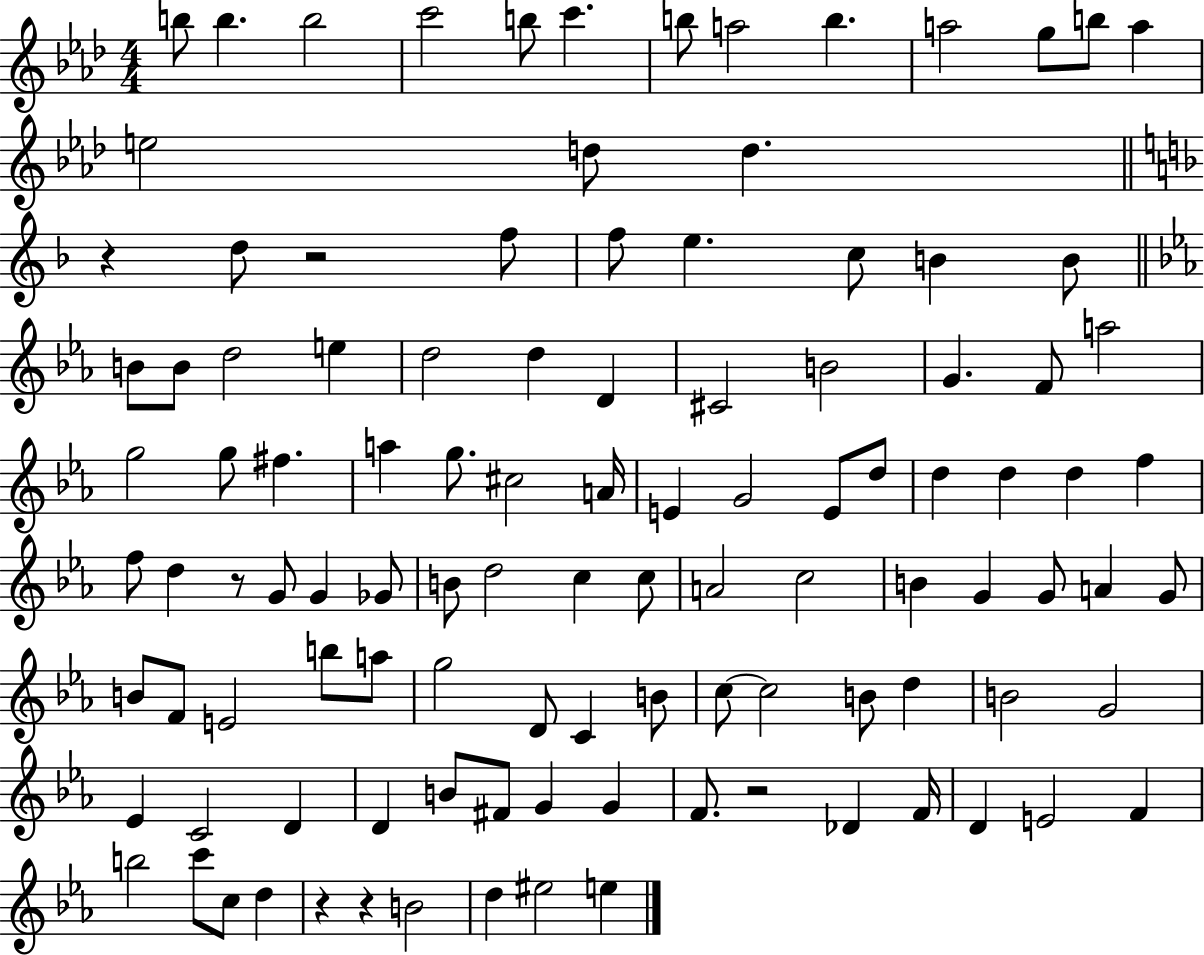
B5/e B5/q. B5/h C6/h B5/e C6/q. B5/e A5/h B5/q. A5/h G5/e B5/e A5/q E5/h D5/e D5/q. R/q D5/e R/h F5/e F5/e E5/q. C5/e B4/q B4/e B4/e B4/e D5/h E5/q D5/h D5/q D4/q C#4/h B4/h G4/q. F4/e A5/h G5/h G5/e F#5/q. A5/q G5/e. C#5/h A4/s E4/q G4/h E4/e D5/e D5/q D5/q D5/q F5/q F5/e D5/q R/e G4/e G4/q Gb4/e B4/e D5/h C5/q C5/e A4/h C5/h B4/q G4/q G4/e A4/q G4/e B4/e F4/e E4/h B5/e A5/e G5/h D4/e C4/q B4/e C5/e C5/h B4/e D5/q B4/h G4/h Eb4/q C4/h D4/q D4/q B4/e F#4/e G4/q G4/q F4/e. R/h Db4/q F4/s D4/q E4/h F4/q B5/h C6/e C5/e D5/q R/q R/q B4/h D5/q E#5/h E5/q